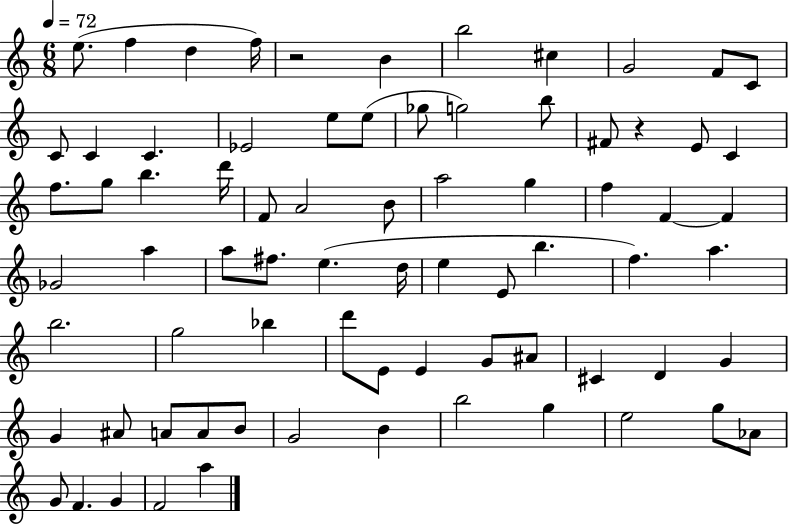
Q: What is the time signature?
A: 6/8